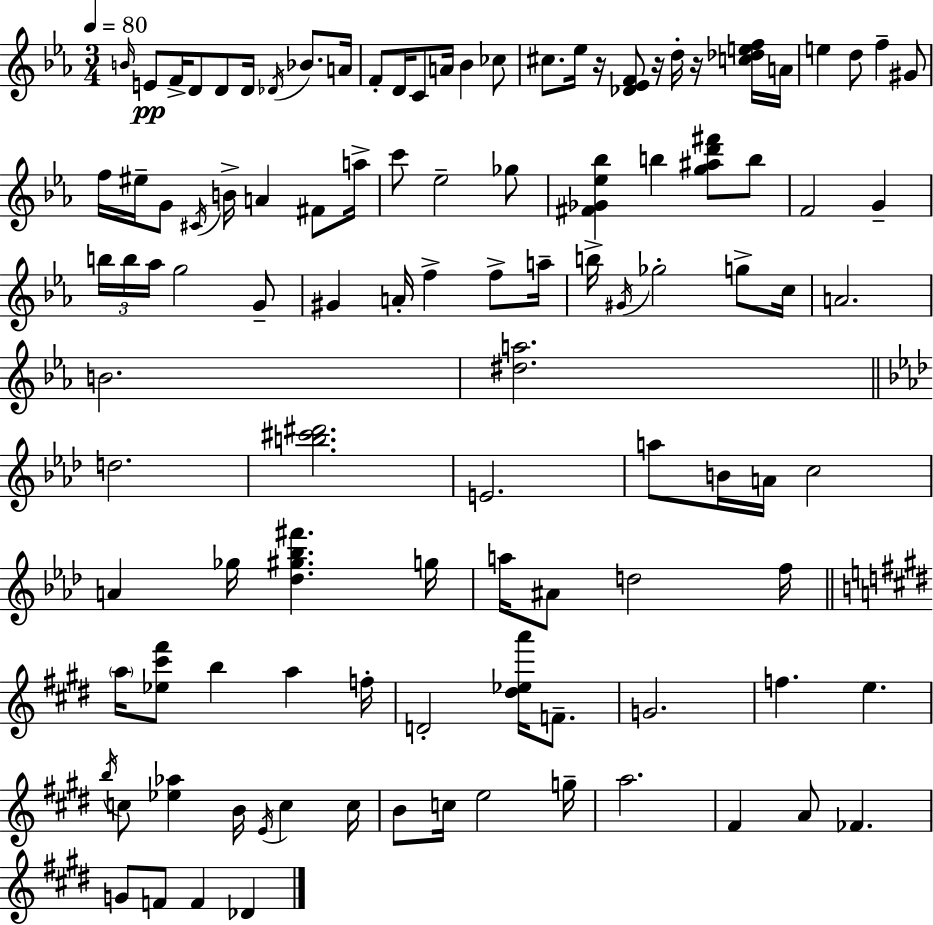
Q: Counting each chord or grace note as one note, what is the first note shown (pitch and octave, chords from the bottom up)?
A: B4